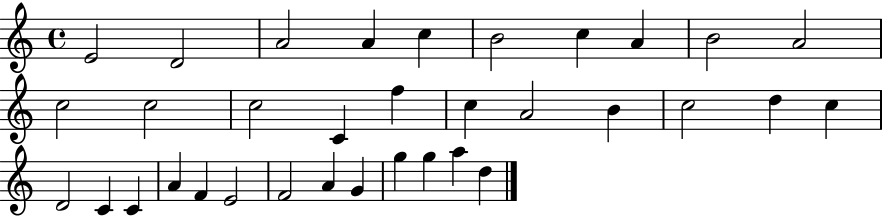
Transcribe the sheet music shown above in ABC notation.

X:1
T:
M:C
L:1/8
K:C
E4 D4 | A4 A2 c2 | B4 c2 A2 | B4 A4 |
c4 c4 | c4 C2 f2 | c2 A4 B2 | c4 d2 c2 |
D4 C2 C2 | A2 F2 E4 | F4 A2 G2 | g2 g2 a2 d2 |]